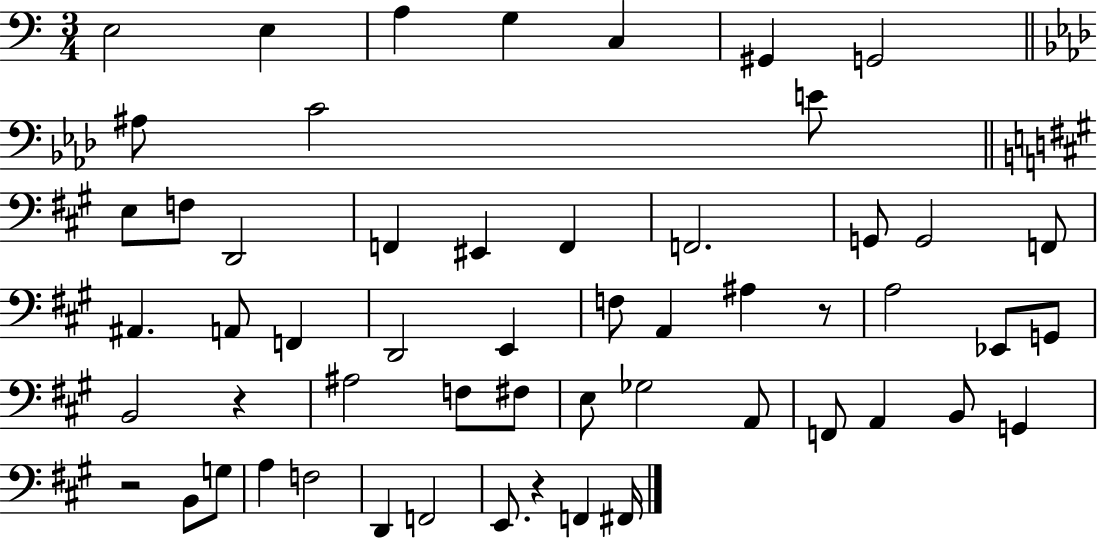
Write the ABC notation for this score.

X:1
T:
M:3/4
L:1/8
K:C clef=bass
E,4 E,2 | A,2 G,2 C,2 | ^G,,2 =G,,4 ||
K:Ab clef=bass
^A, C4 =E ||
K:A clef=bass
E, =F, D,,4 | =F,,2 ^E,,2 =F,,2 | =F,,6 | =G,, =G,,4 =F,, |
^A,,3 =A,, =F,,2 | D,,4 E,,2 | =F, A,,2 ^A,2 z | A,4 _E,, =G,, |
B,,4 z2 | ^A,4 =F, ^F, | E, _G,4 A,, | =F,, A,,2 B,, =G,,2 |
z4 B,, =G, | A,2 =F,4 | D,,2 =F,,4 | E,,3/2 z2 =F,,2 ^F,,/2 |]